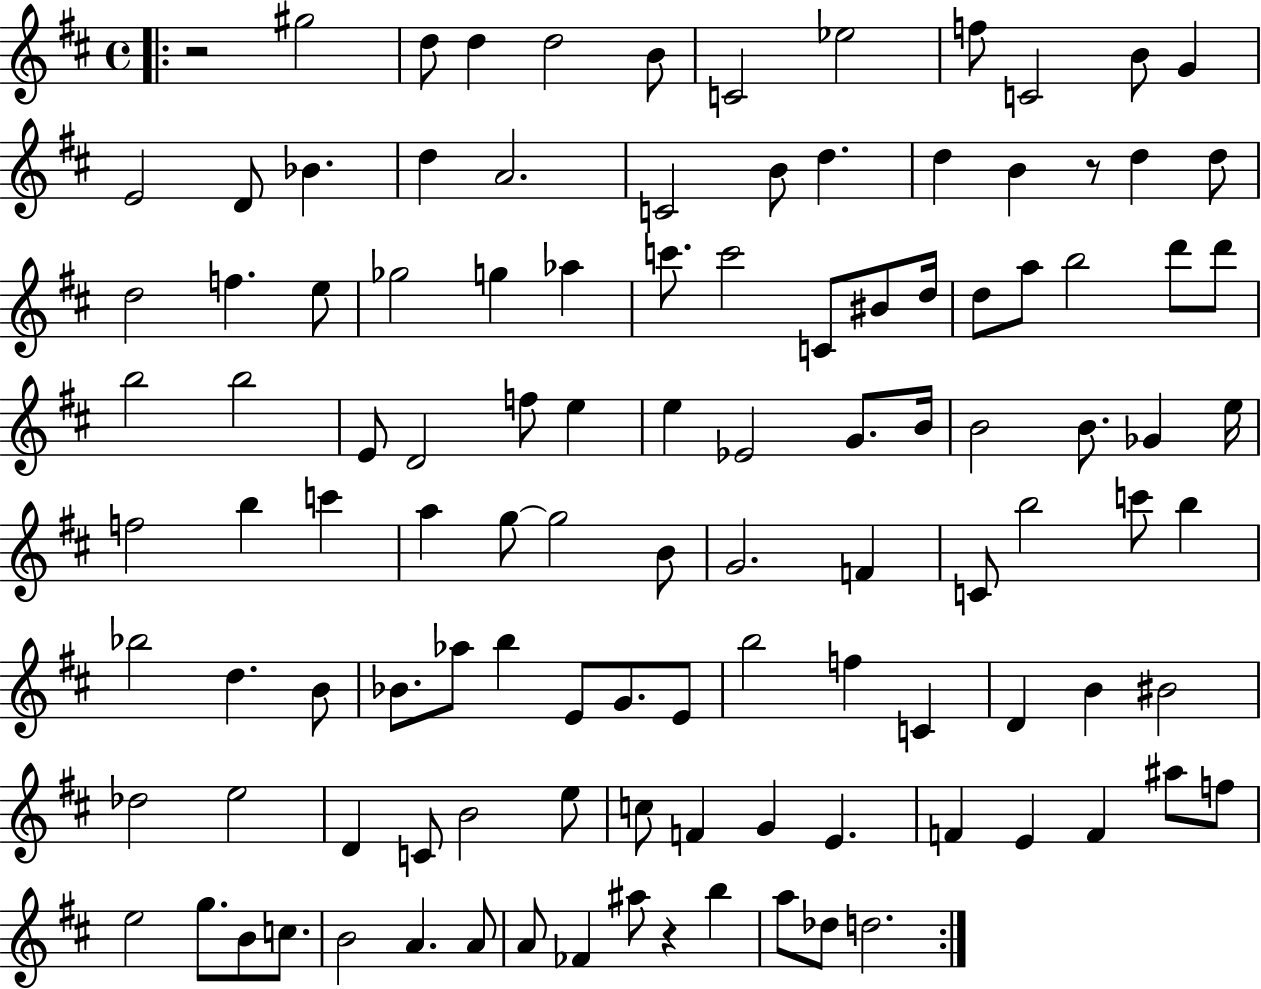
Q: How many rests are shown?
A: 3